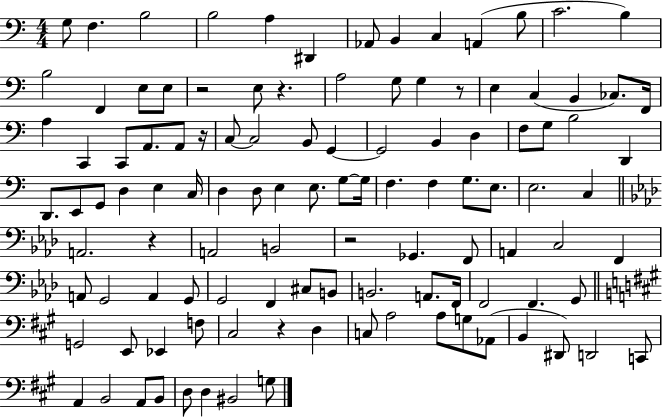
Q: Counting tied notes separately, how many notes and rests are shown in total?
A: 112